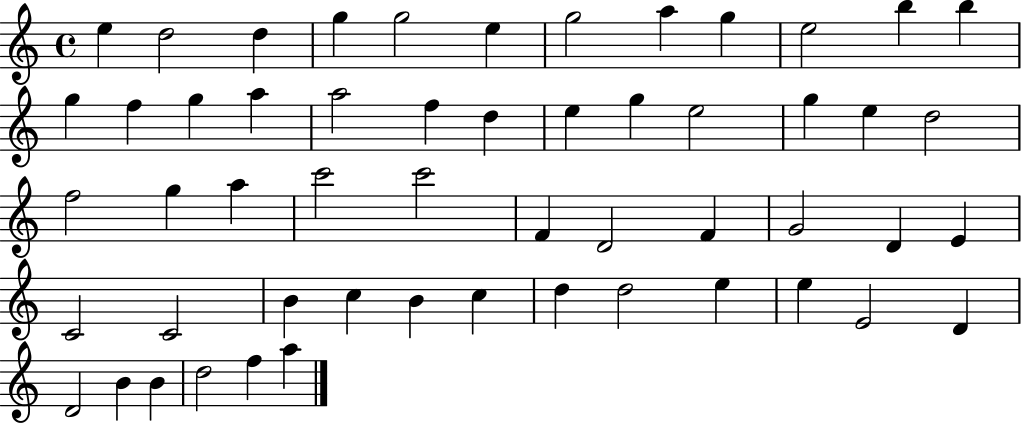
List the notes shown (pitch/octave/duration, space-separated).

E5/q D5/h D5/q G5/q G5/h E5/q G5/h A5/q G5/q E5/h B5/q B5/q G5/q F5/q G5/q A5/q A5/h F5/q D5/q E5/q G5/q E5/h G5/q E5/q D5/h F5/h G5/q A5/q C6/h C6/h F4/q D4/h F4/q G4/h D4/q E4/q C4/h C4/h B4/q C5/q B4/q C5/q D5/q D5/h E5/q E5/q E4/h D4/q D4/h B4/q B4/q D5/h F5/q A5/q